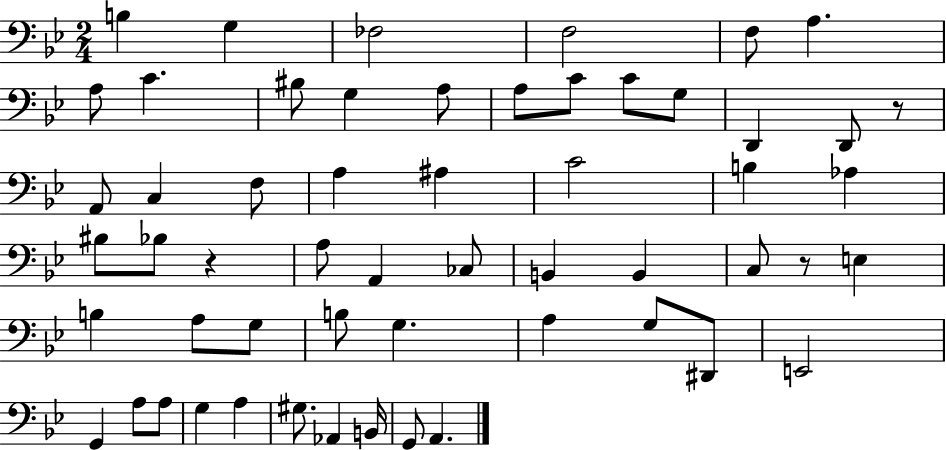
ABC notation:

X:1
T:
M:2/4
L:1/8
K:Bb clef=bass
=B,2 G,2 | _F,4 | F,4 | F, A,3 |
A, C3 | ^B, G,2 A, | A, C C G, | D,,2 D,, z |
A,, C,2 F, | A,2 ^A,2 | C4 | =B,2 _A,2 |
^B, _B, z2 | A, A,,2 _C, | =B,,2 =B,,2 | C, z =E,2 |
=B,2 A, G, | =B, G,3 | A,2 G, ^D,, | =E,,4 |
G,,2 A, A, | G,2 A,2 | ^G,3/2 _A,,2 =B,,/2 | G,, A,,3 |]